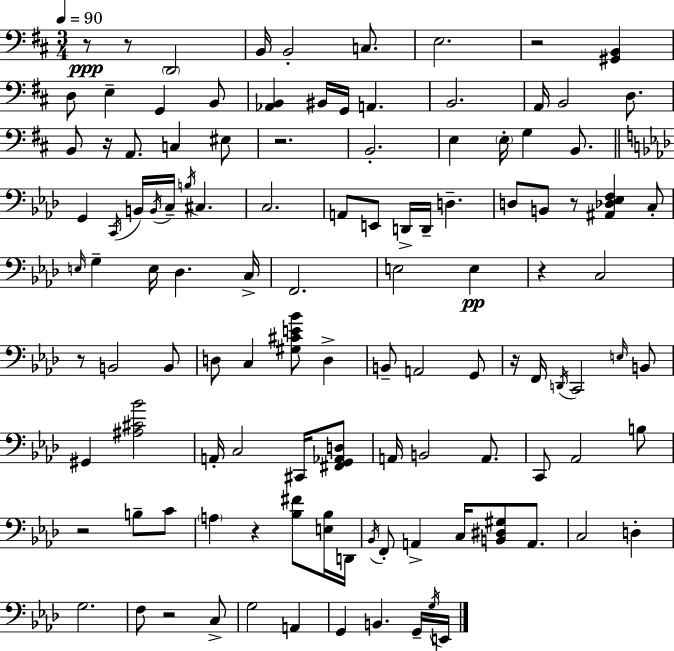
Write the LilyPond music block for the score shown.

{
  \clef bass
  \numericTimeSignature
  \time 3/4
  \key d \major
  \tempo 4 = 90
  r8\ppp r8 \parenthesize d,2 | b,16 b,2-. c8. | e2. | r2 <gis, b,>4 | \break d8 e4-- g,4 b,8 | <aes, b,>4 bis,16 g,16 a,4. | b,2. | a,16 b,2 d8. | \break b,8 r16 a,8. c4 eis8 | r2. | b,2.-. | e4 \parenthesize e16-. g4 b,8. | \break \bar "||" \break \key f \minor g,4 \acciaccatura { c,16 } b,16 \acciaccatura { b,16 } c16-- \acciaccatura { b16 } cis4. | c2. | a,8 e,8 d,16-> d,16-- d4.-- | d8 b,8 r8 <ais, des ees f>4 c8-. | \break \grace { e16 } g4-- e16 des4. c16-> | f,2. | e2 e4\pp | r4 c2 | \break r8 b,2 b,8 | d8 c4 <gis cis' e' bes'>8 d4-> | b,8-- a,2 g,8 | r16 f,16 \acciaccatura { d,16 } c,2 \grace { e16 } b,8 | \break gis,4 <ais cis' bes'>2 | a,16-. c2 cis,16 <fis, g, aes, d>8 | a,16 b,2 a,8. | c,8 aes,2 b8 | \break r2 b8-- c'8 | \parenthesize a4 r4 <bes fis'>8 <e bes>16 d,16 | \acciaccatura { bes,16 } f,8-. a,4-> c16 <b, dis gis>8 a,8. | c2 d4-. | \break g2. | f8 r2 c8-> | g2 a,4 | g,4 b,4. g,16-- \acciaccatura { g16 } e,16 | \break \bar "|."
}